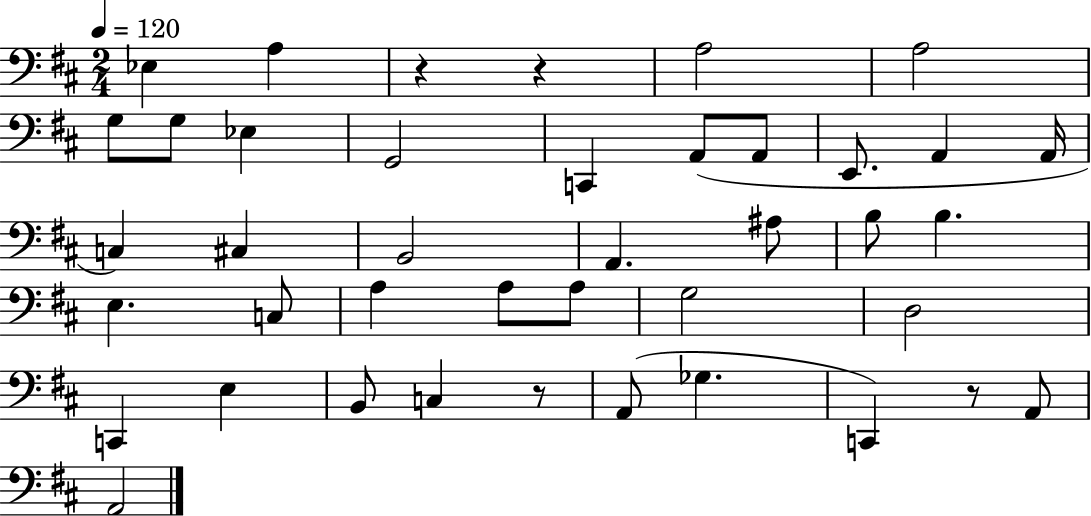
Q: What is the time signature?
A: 2/4